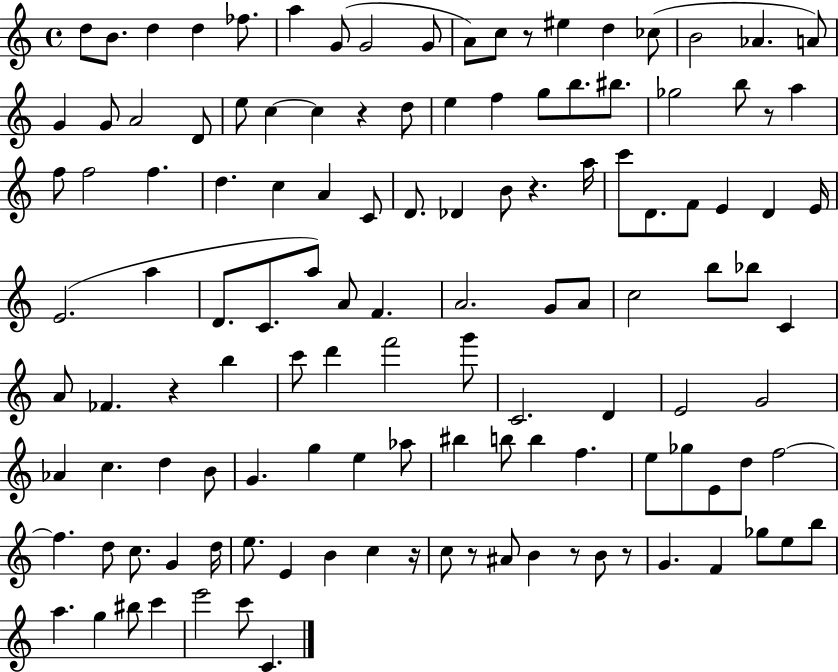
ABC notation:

X:1
T:
M:C
L:1/8
K:C
d B3/2 d2 d2 _f3/2 | a2 (G G4 G | A) c z ^e2 d2 (_c | B4 _A3 =A) |
G2 G A4 D | e c2- c2 z2 d | e2 f2 g b3/2 ^b3/2 | _g4 b z a2 |
f f4 f3 | d3 c2 A2 C | D3/2 _D2 B z3 a/2 | c' D3/2 F E2 D2 E/2 |
(E6 a2 | D3/2 C3/2 a) A F3 | A6 G A | c4 b _b C2 |
A _F3 z2 b2 | c' d'2 f'4 g' | C6 D2 | E4 G4 |
_A2 c3 d2 B | G3 g2 e2 _a | ^b2 =b =b2 f3 | e _g E d f4- |
f3 d c3/2 G2 d/2 | e3/2 E2 B2 c2 z/2 | c z ^A B2 z B z | G3 F2 _g e b |
a3 g2 ^b c'2 | e'4 c' C3 |]